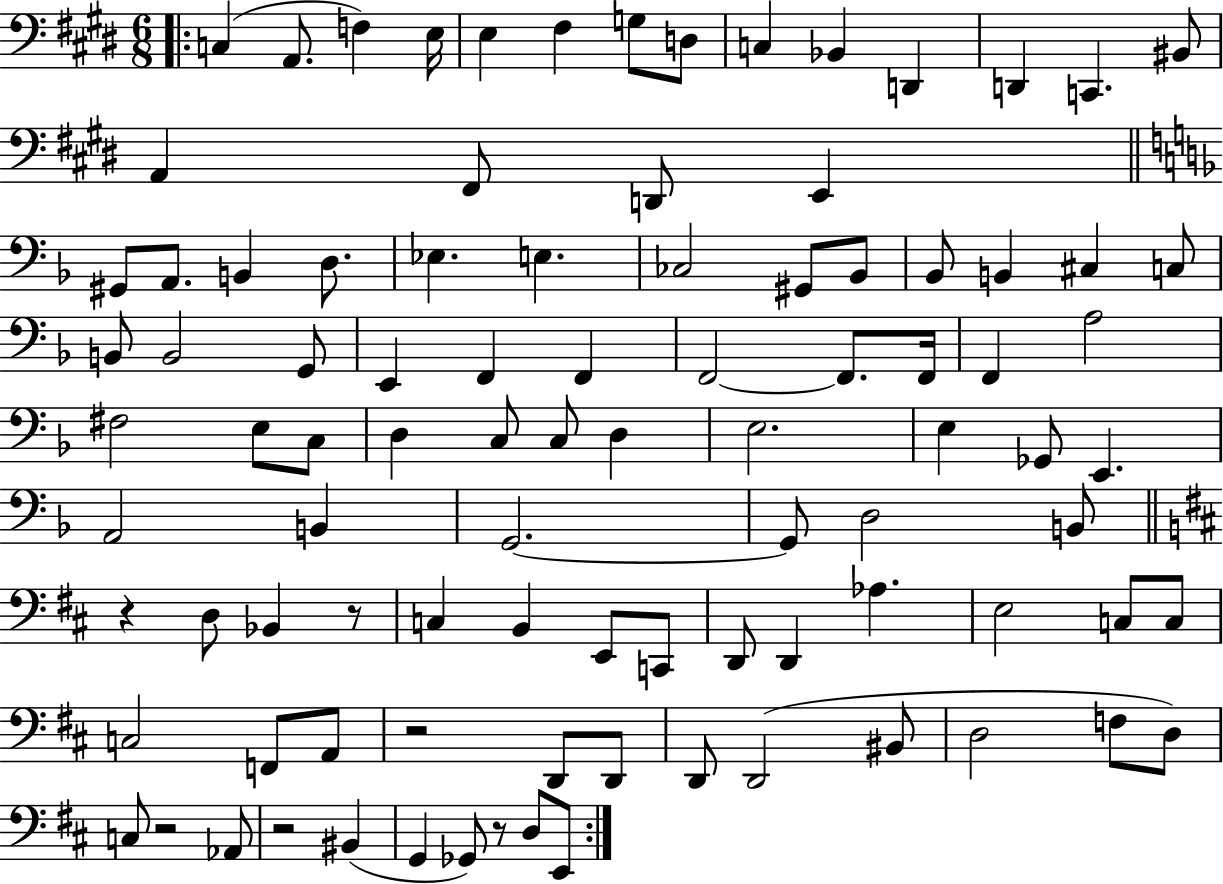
C3/q A2/e. F3/q E3/s E3/q F#3/q G3/e D3/e C3/q Bb2/q D2/q D2/q C2/q. B#2/e A2/q F#2/e D2/e E2/q G#2/e A2/e. B2/q D3/e. Eb3/q. E3/q. Cb3/h G#2/e Bb2/e Bb2/e B2/q C#3/q C3/e B2/e B2/h G2/e E2/q F2/q F2/q F2/h F2/e. F2/s F2/q A3/h F#3/h E3/e C3/e D3/q C3/e C3/e D3/q E3/h. E3/q Gb2/e E2/q. A2/h B2/q G2/h. G2/e D3/h B2/e R/q D3/e Bb2/q R/e C3/q B2/q E2/e C2/e D2/e D2/q Ab3/q. E3/h C3/e C3/e C3/h F2/e A2/e R/h D2/e D2/e D2/e D2/h B#2/e D3/h F3/e D3/e C3/e R/h Ab2/e R/h B#2/q G2/q Gb2/e R/e D3/e E2/e